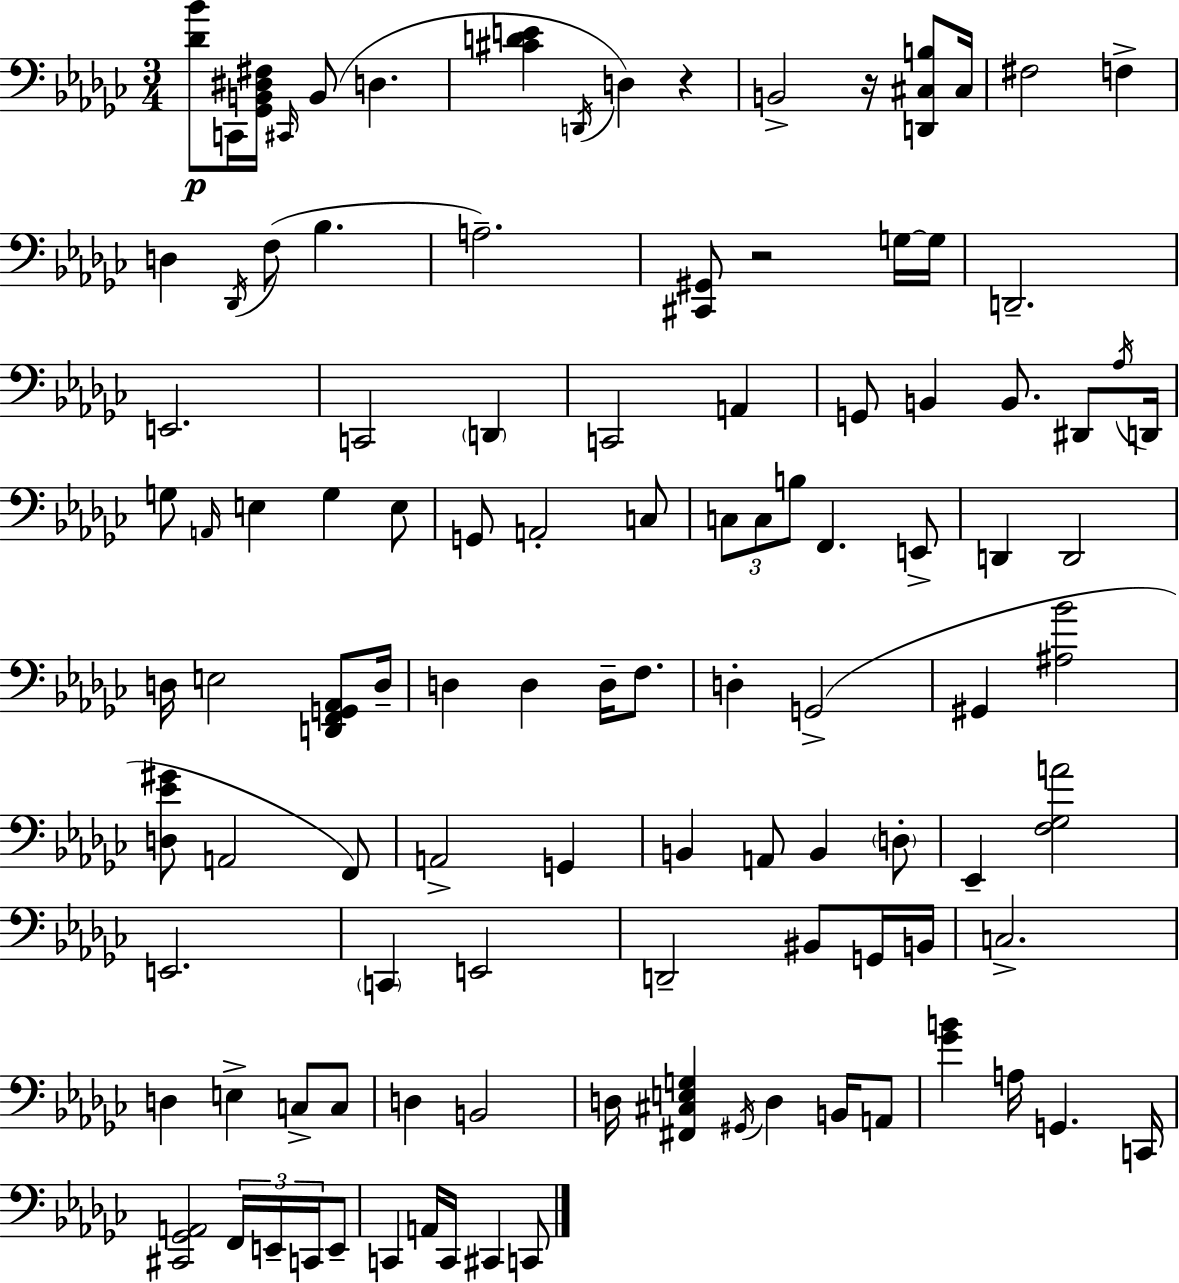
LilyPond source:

{
  \clef bass
  \numericTimeSignature
  \time 3/4
  \key ees \minor
  <des' bes'>8\p c,16 <ges, b, dis fis>16 \grace { cis,16 } b,8( d4. | <cis' d' e'>4 \acciaccatura { d,16 } d4) r4 | b,2-> r16 <d, cis b>8 cis16 | fis2 f4-> | \break d4 \acciaccatura { des,16 }( f8 bes4. | a2.--) | <cis, gis,>8 r2 g16~ g16 | d,2.-- | \break e,2. | c,2 \parenthesize d,4 | c,2 a,4 | g,8 b,4 b,8. dis,8 \acciaccatura { aes16 } d,16 | \break g8 \grace { a,16 } e4 g4 e8 | g,8 a,2-. c8 | \tuplet 3/2 { c8 c8 b8 } f,4. e,8-> | d,4 d,2 | \break d16 e2 <d, f, g, aes,>8 d16-- | d4 d4 d16-- f8. | d4-. g,2->( | gis,4 <ais bes'>2 | \break <d ees' gis'>8 a,2 f,8) | a,2-> g,4 | b,4 a,8 b,4 \parenthesize d8-. | ees,4-- <f ges a'>2 | \break e,2. | \parenthesize c,4 e,2 | d,2-- bis,8 g,16 b,16 | c2.-> | \break d4 e4-> c8-> c8 | d4 b,2 | d16 <fis, cis e g>4 \acciaccatura { gis,16 } d4 b,16 a,8 | <ges' b'>4 a16 g,4. c,16 | \break <cis, ges, a,>2 \tuplet 3/2 { f,16 e,16-- c,16 } e,8-- | c,4 a,16 c,16 cis,4 c,8 | \bar "|."
}